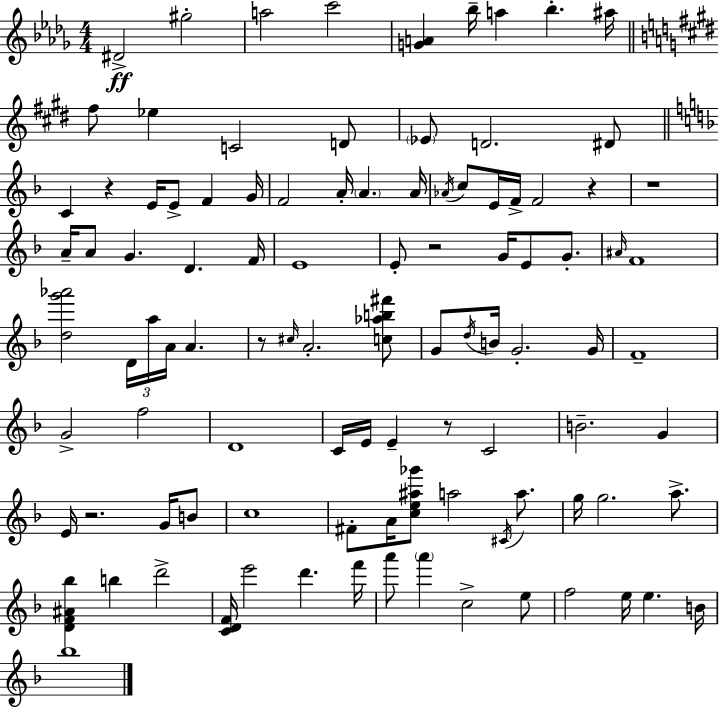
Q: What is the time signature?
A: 4/4